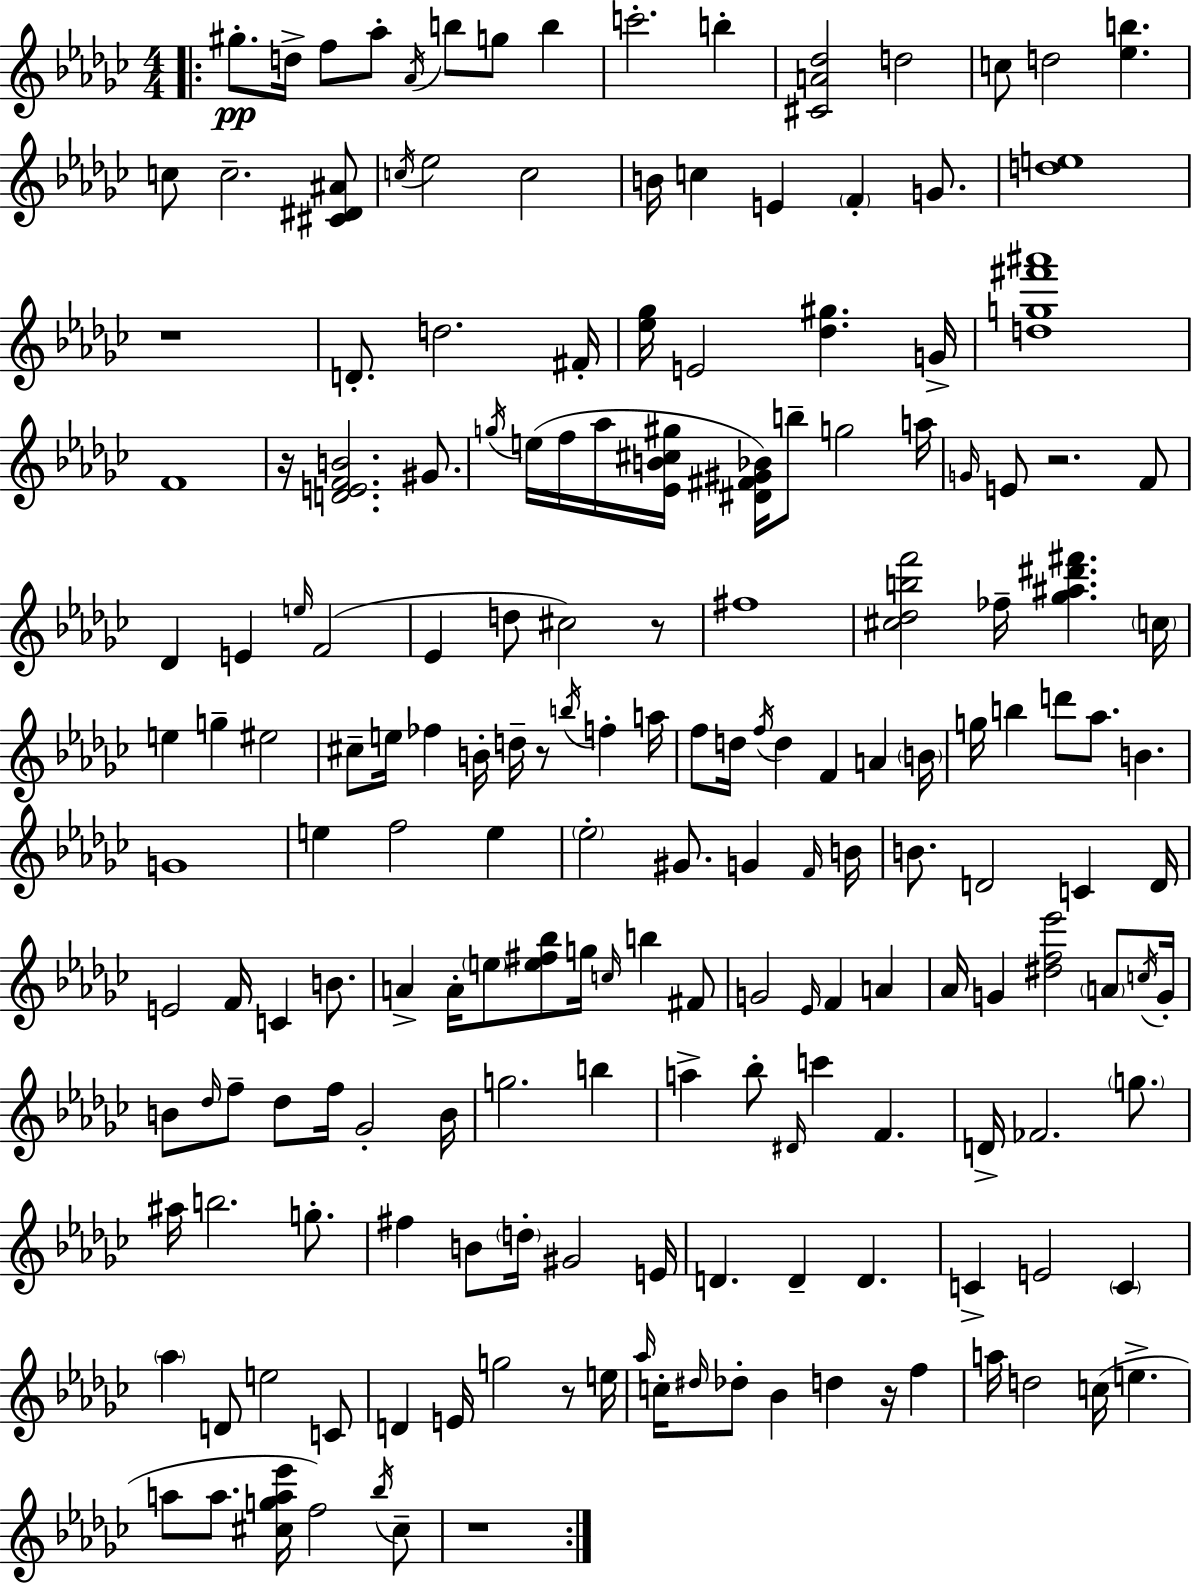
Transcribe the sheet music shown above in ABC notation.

X:1
T:
M:4/4
L:1/8
K:Ebm
|: !pp!.^g3/2 !accent!=d/2 f .a {/A/2} =b =g =b2 | .=c'6 .=b2 | [^C=Ad]4 =d4 | =c =d4 [e=b]3 |
=c !tenuto!=c6 [^C^D^A] | {/=c/2} e4 =c4 | =B/2 =c2 =E2 .F2 =G3/2 | [=d=e]8 |
z8 | .=D3/2 =d6 .^F/2 | [eg]/2 =E4 [d^g]3 !accent!=G/2 | [=d=g^f'^a']8 |
F8 | z/2 [=D=EF=B]6 ^G3/2 | {/=g/2} (=e/2 f/2 a/2 [_E=B^c^g]/2 [^D^F^G_B]/2) !tenuto!=b =g4 =a/2 | {=G/2} =E z6 F |
D2 =E2 {=e/2} (F4 | E2 =d ^c4) z | ^f8 | [^cd=bf']4 !tenuto!_f/2 [g^a^d'^f']3 =c/2 |
=e2 !tenuto!=g2 ^e4 | !tenuto!^c =e/2 _f2 .=B/2 !tenuto!=d/2 z {/=b/2} .=f2 =a/2 | f =d/2 {/f/2} =d2 F2 =A2 =B/2 | =g/2 =b2 =d' a3/2 =B3 |
=G8 | =e2 f4 =e2 | .e4 ^G3/2 =G2 {F/2} =B/2 | =B3/2 =D4 =C2 =D/2 |
=E4 F/2 =C2 =B3/2 | !accent!=A2 .=A/2 =e [=e^fb] =g/2 {=c/2} =b2 ^F | =G4 {E/2} F2 =A2 | A/2 =G2 [^dfe']4 =A {/=c/2} .=G/2 |
=B {d/2} !tenuto!f d f/2 .G4 =B/2 | =g6 =b2 | !accent!=a2 .b {^D/2} =c'2 F3 | !accent!=D/2 _F6 =g3/2 |
^a/2 =b6 .=g3/2 | ^f2 =B .=d/2 ^G4 =E/2 | =D3 !tenuto!=D2 =D3 | !accent!=C2 =E4 =C2 |
a2 =D =e4 =C | =D2 =E/2 =g4 z =e/2 | {a/2} .=c/2 {^d/2} ._d B2 =d2 z/2 f2 | =a/2 =d4 (=c/2 !accent!=e3 |
=a =a3/2 [^c=g=ae']/2 f4) {/b/2} !tenuto!^c | z8 :|